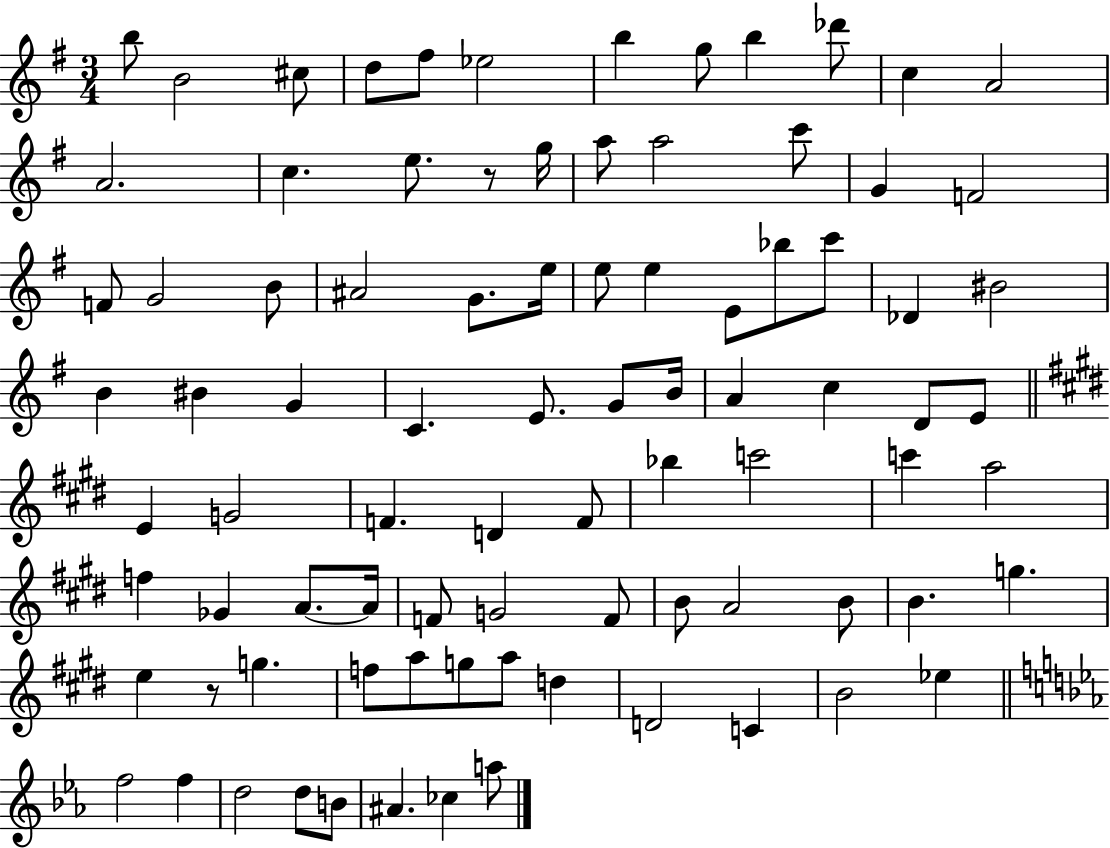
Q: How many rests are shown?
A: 2